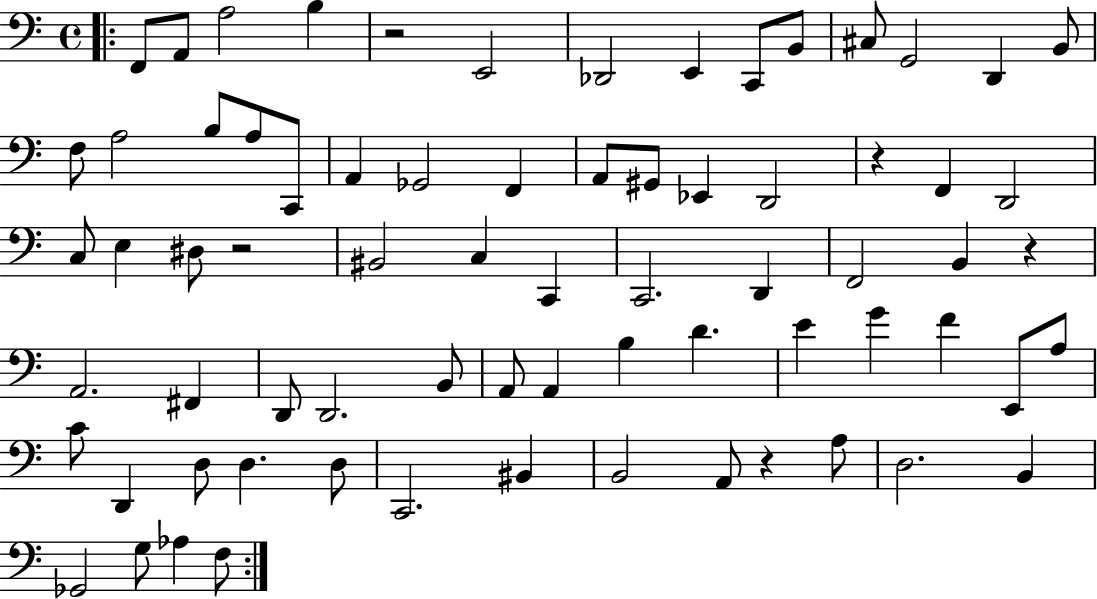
X:1
T:
M:C
L:1/8
K:C clef=bass
|: F,, A,, A,4 B,2 | z4 E,,4 | _D,,4 E,,2 C,, B,, | ^C, G,,4 D,,2 B,, |
F, A,4 B, A, C,, | A,,2 _G,,4 F,,2 | A,, ^G,, _E,,2 D,,4 | z2 F,,2 D,,4 |
C, E,2 ^D, z4 | ^B,,4 C,2 C,,2 | C,,6 D,,2 | F,,4 B,,2 z2 |
A,,6 ^F,,2 | D,, D,,6 B,, | A,, A,,2 B,2 D3 | E2 G2 F2 E,, A, |
C D,,2 D, D,3 D, | C,,6 ^B,,2 | B,,4 A,, z2 A, | D,6 B,,2 |
_G,,4 =G, _A,2 F, :|